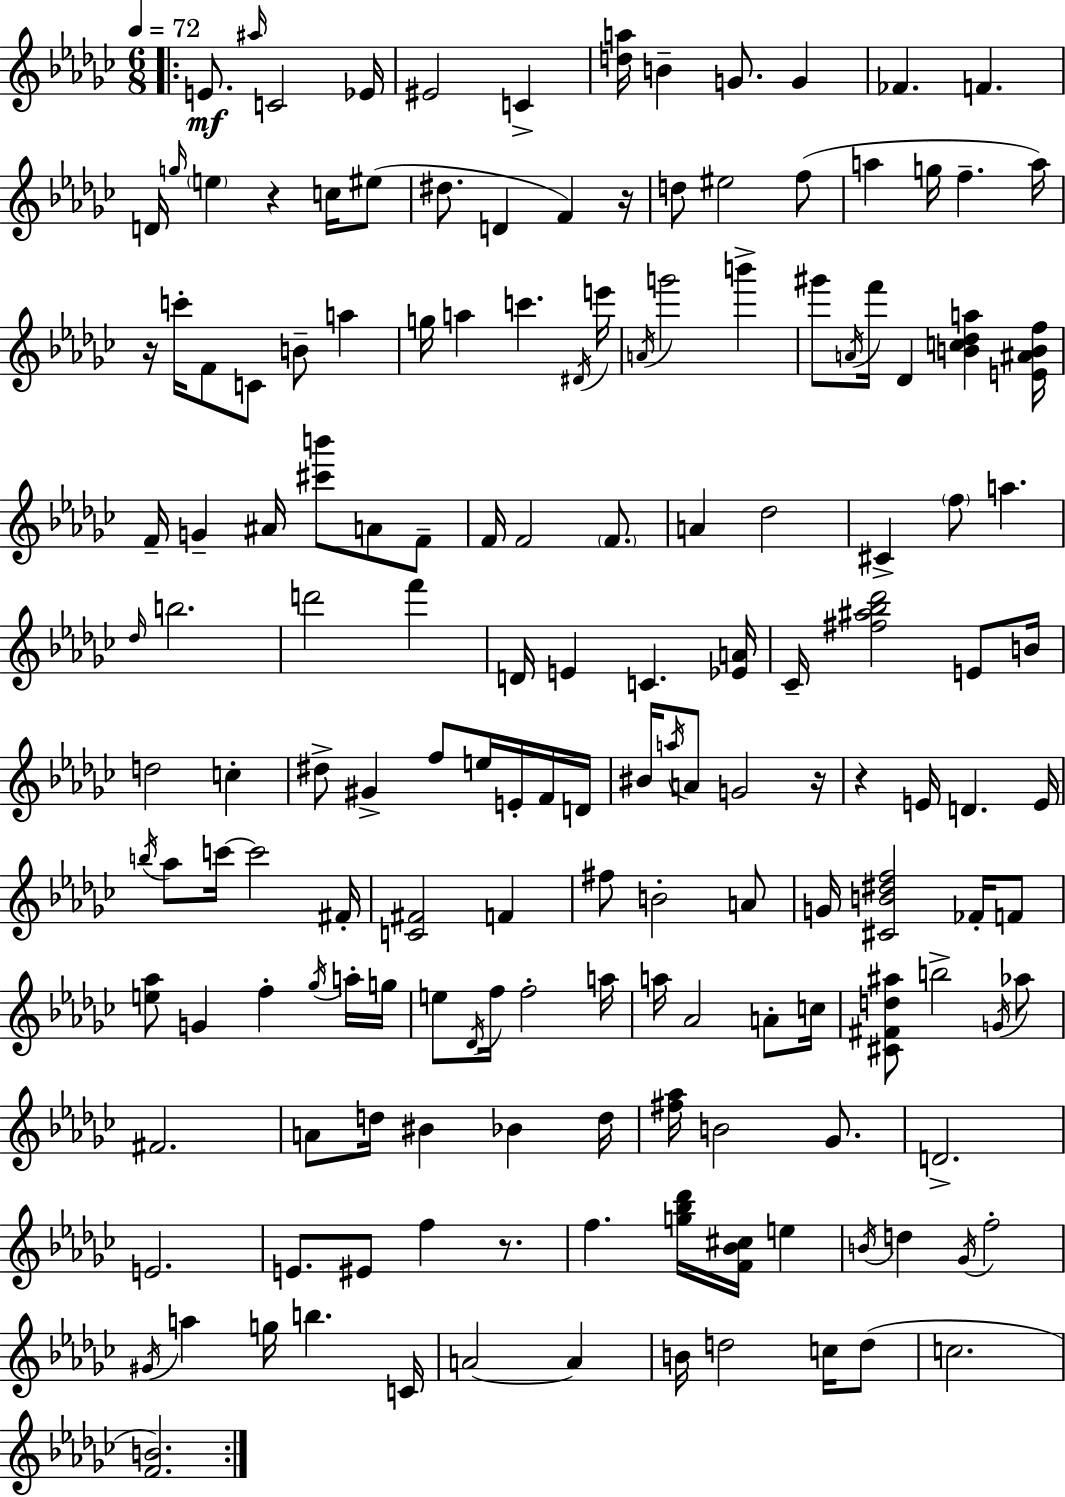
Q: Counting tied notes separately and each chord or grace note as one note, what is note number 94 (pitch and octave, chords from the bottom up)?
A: [C4,F#4]